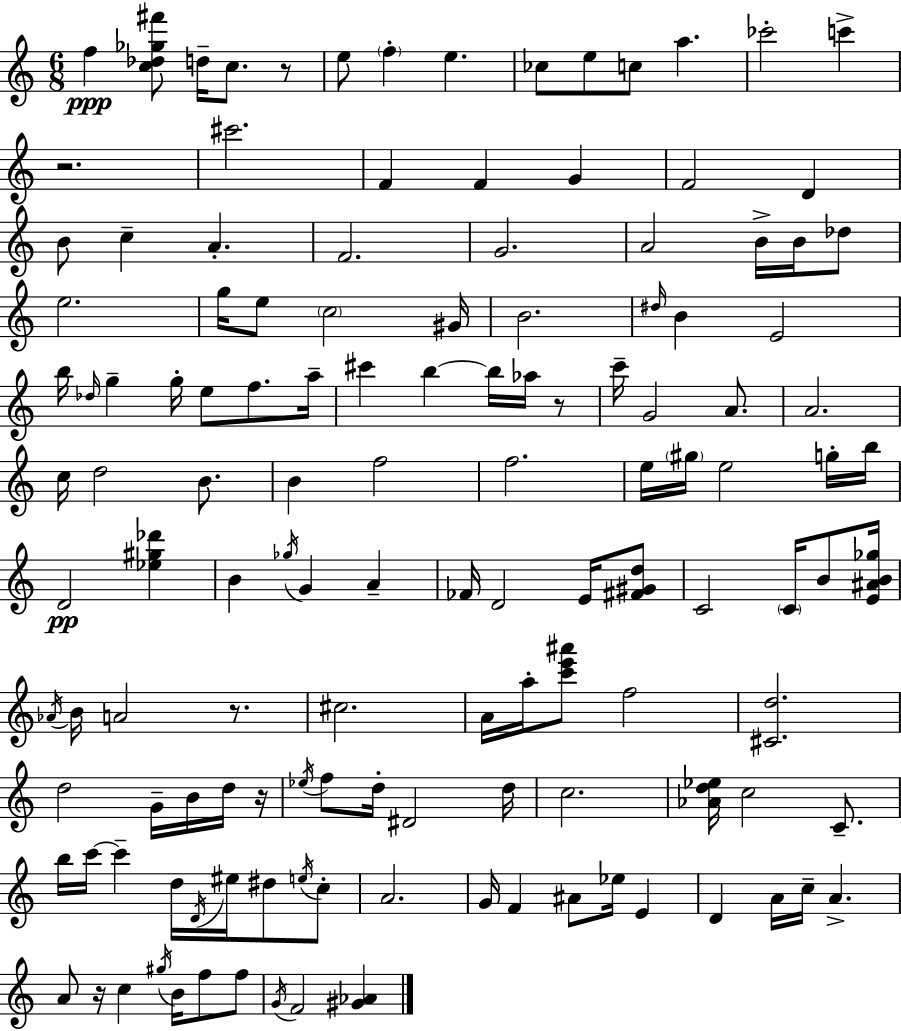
{
  \clef treble
  \numericTimeSignature
  \time 6/8
  \key a \minor
  f''4\ppp <c'' des'' ges'' fis'''>8 d''16-- c''8. r8 | e''8 \parenthesize f''4-. e''4. | ces''8 e''8 c''8 a''4. | ces'''2-. c'''4-> | \break r2. | cis'''2. | f'4 f'4 g'4 | f'2 d'4 | \break b'8 c''4-- a'4.-. | f'2. | g'2. | a'2 b'16-> b'16 des''8 | \break e''2. | g''16 e''8 \parenthesize c''2 gis'16 | b'2. | \grace { dis''16 } b'4 e'2 | \break b''16 \grace { des''16 } g''4-- g''16-. e''8 f''8. a''16-- | cis'''4 b''4~ b''16 aes''16 r8 | c'''16-- g'2 a'8. | a'2. | \break c''16 d''2 b'8. | b'4 f''2 | f''2. | e''16 \parenthesize gis''16 e''2 g''16-. b''16 | \break d'2\pp <ees'' gis'' des'''>4 | b'4 \acciaccatura { ges''16 } g'4 a'4-- | fes'16 d'2 e'16 <fis' gis' d''>8 | c'2 \parenthesize c'16 b'8 <e' ais' b' ges''>16 | \break \acciaccatura { aes'16 } b'16 a'2 r8. | cis''2. | a'16 a''16-. <c''' e''' ais'''>8 f''2 | <cis' d''>2. | \break d''2 g'16-- b'16 d''16 r16 | \acciaccatura { ees''16 } f''8 d''16-. dis'2 d''16 | c''2. | <aes' d'' ees''>16 c''2 c'8.-- | \break b''16 c'''16~ c'''4-- d''16 \acciaccatura { d'16 } eis''16 dis''8 \acciaccatura { e''16 } c''8-. | a'2. | g'16 f'4 ais'8 ees''16 e'4 | d'4 a'16 c''16-- a'4.-> | \break a'8 r16 c''4 \acciaccatura { gis''16 } b'16 f''8 f''8 | \acciaccatura { g'16 } f'2 <gis' aes'>4 | \bar "|."
}